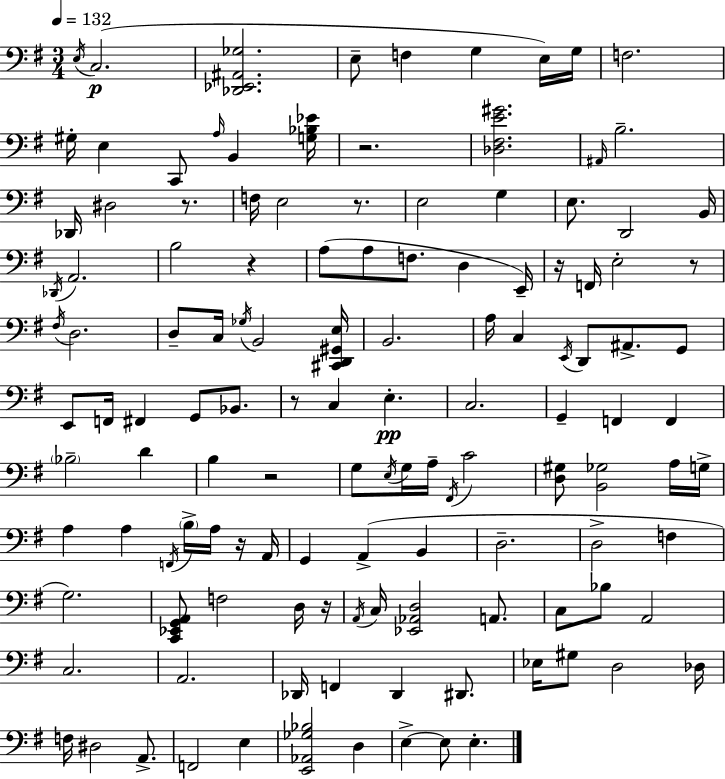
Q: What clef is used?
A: bass